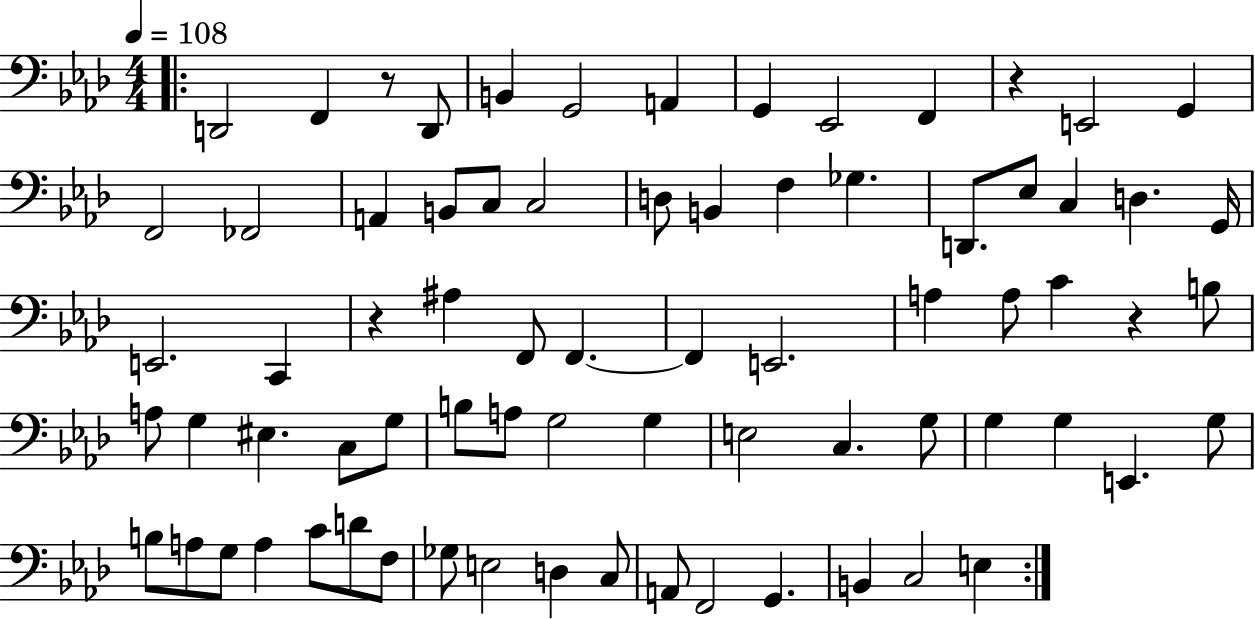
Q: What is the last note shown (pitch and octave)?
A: E3